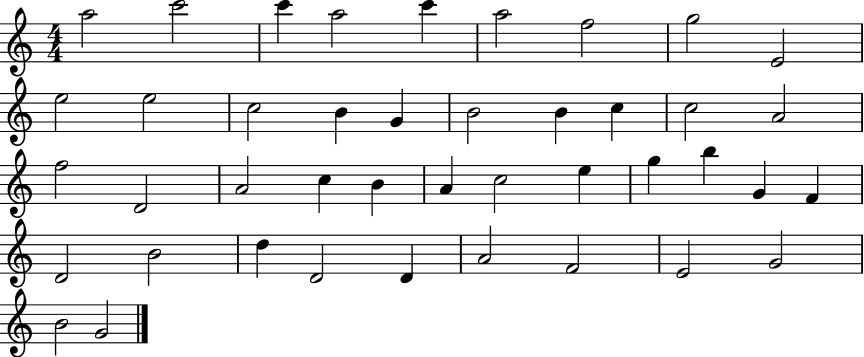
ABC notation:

X:1
T:
M:4/4
L:1/8
K:C
a4 c'4 | c'2 a4 c'2 | a4 f4 | g4 E4 |
e4 e4 | c4 B2 G2 | B4 B2 c2 | c4 A4 |
f4 D4 | A4 c2 B2 | A2 c4 e2 | g2 b2 G2 F2 |
D4 B4 | d2 D4 D2 | A4 F4 | E4 G4 |
B4 G4 |]